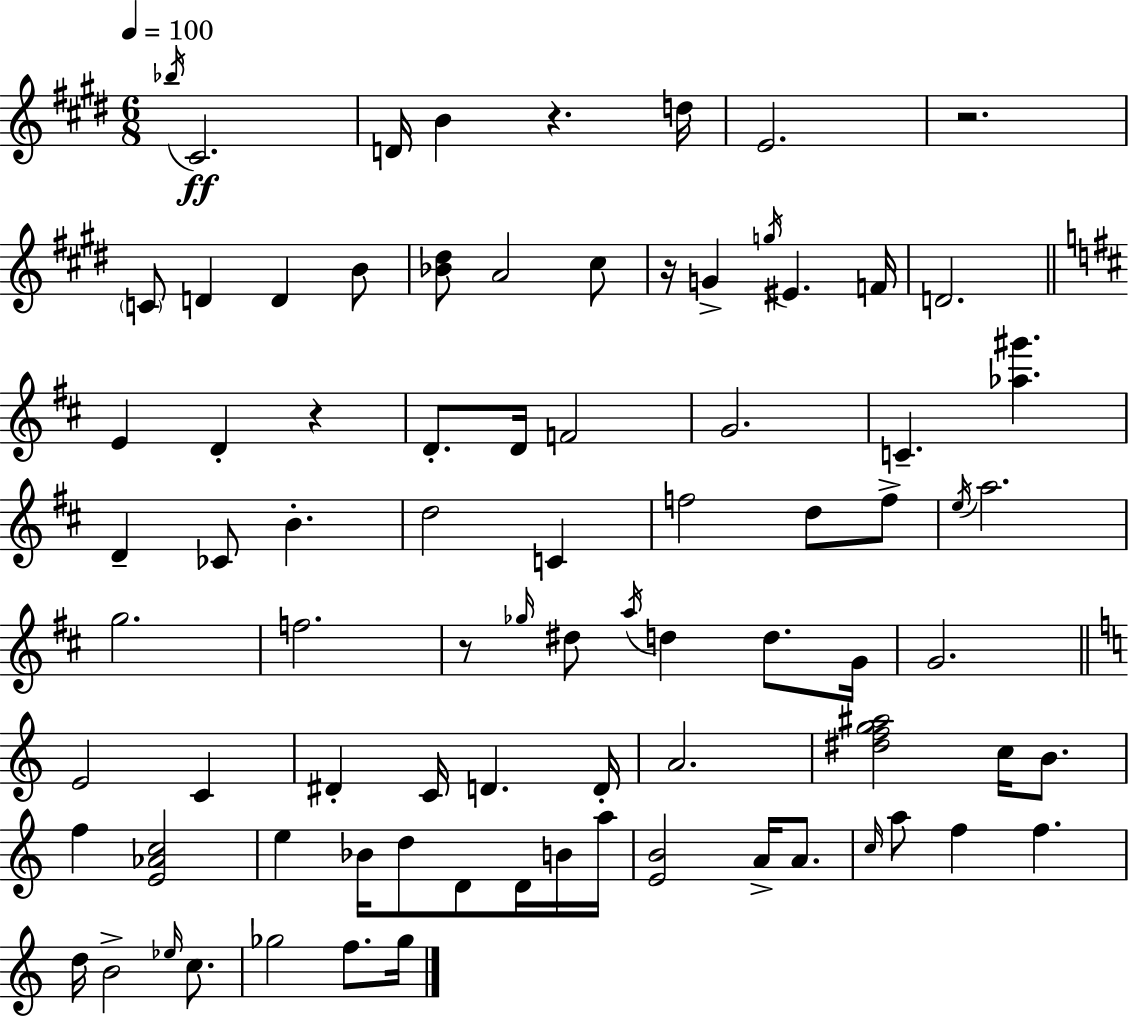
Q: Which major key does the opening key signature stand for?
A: E major